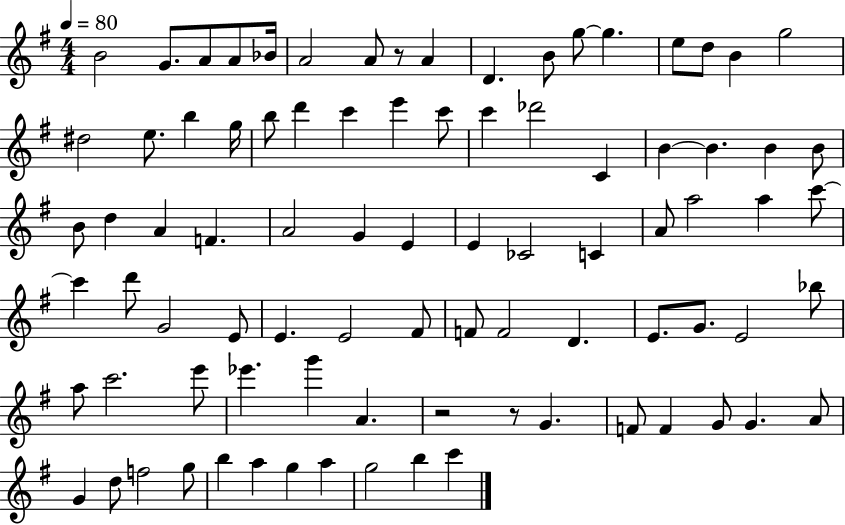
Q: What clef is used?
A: treble